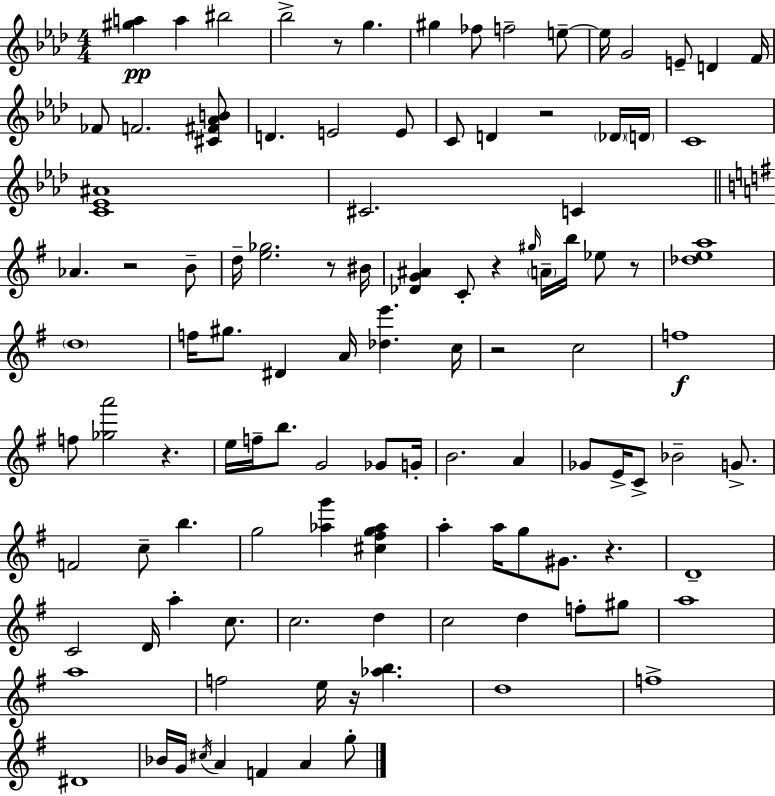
[G#5,A5]/q A5/q B#5/h Bb5/h R/e G5/q. G#5/q Fb5/e F5/h E5/e E5/s G4/h E4/e D4/q F4/s Fb4/e F4/h. [C#4,F#4,Ab4,B4]/e D4/q. E4/h E4/e C4/e D4/q R/h Db4/s D4/s C4/w [C4,Eb4,A#4]/w C#4/h. C4/q Ab4/q. R/h B4/e D5/s [E5,Gb5]/h. R/e B#4/s [Db4,G4,A#4]/q C4/e R/q {G#5/s} A4/s B5/s Eb5/e R/e [Db5,E5,A5]/w D5/w F5/s G#5/e. D#4/q A4/s [Db5,E6]/q. C5/s R/h C5/h F5/w F5/e [Gb5,A6]/h R/q. E5/s F5/s B5/e. G4/h Gb4/e G4/s B4/h. A4/q Gb4/e E4/s C4/e Bb4/h G4/e. F4/h C5/e B5/q. G5/h [Ab5,G6]/q [C#5,F#5,G5,Ab5]/q A5/q A5/s G5/e G#4/e. R/q. D4/w C4/h D4/s A5/q C5/e. C5/h. D5/q C5/h D5/q F5/e G#5/e A5/w A5/w F5/h E5/s R/s [Ab5,B5]/q. D5/w F5/w D#4/w Bb4/s G4/s {C#5/s} A4/q F4/q A4/q G5/e